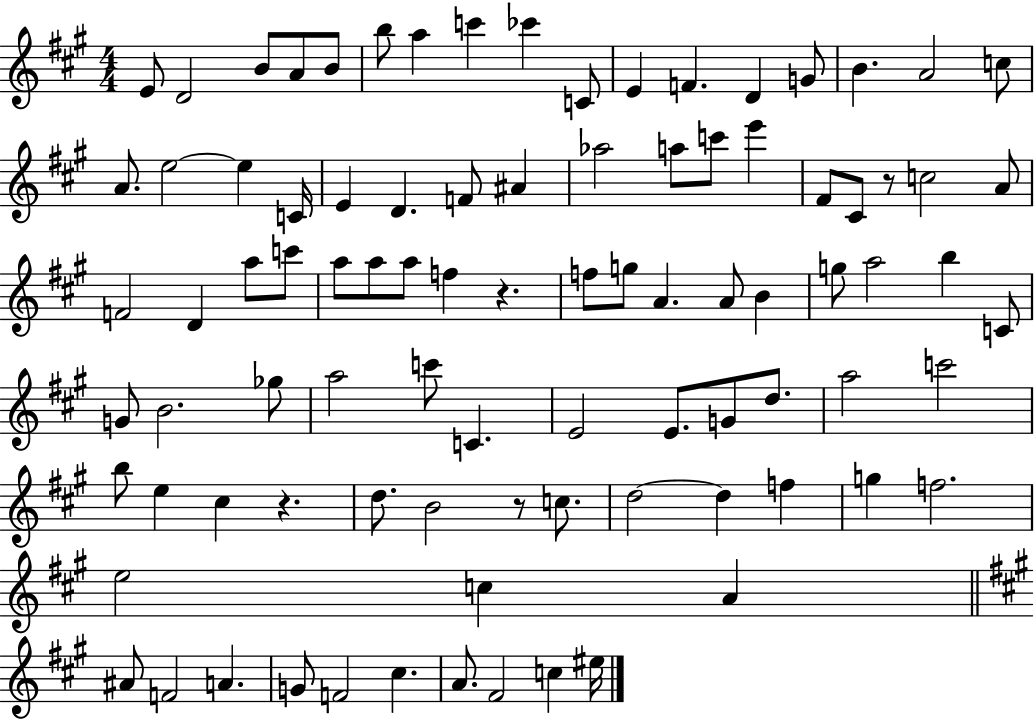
E4/e D4/h B4/e A4/e B4/e B5/e A5/q C6/q Cb6/q C4/e E4/q F4/q. D4/q G4/e B4/q. A4/h C5/e A4/e. E5/h E5/q C4/s E4/q D4/q. F4/e A#4/q Ab5/h A5/e C6/e E6/q F#4/e C#4/e R/e C5/h A4/e F4/h D4/q A5/e C6/e A5/e A5/e A5/e F5/q R/q. F5/e G5/e A4/q. A4/e B4/q G5/e A5/h B5/q C4/e G4/e B4/h. Gb5/e A5/h C6/e C4/q. E4/h E4/e. G4/e D5/e. A5/h C6/h B5/e E5/q C#5/q R/q. D5/e. B4/h R/e C5/e. D5/h D5/q F5/q G5/q F5/h. E5/h C5/q A4/q A#4/e F4/h A4/q. G4/e F4/h C#5/q. A4/e. F#4/h C5/q E#5/s